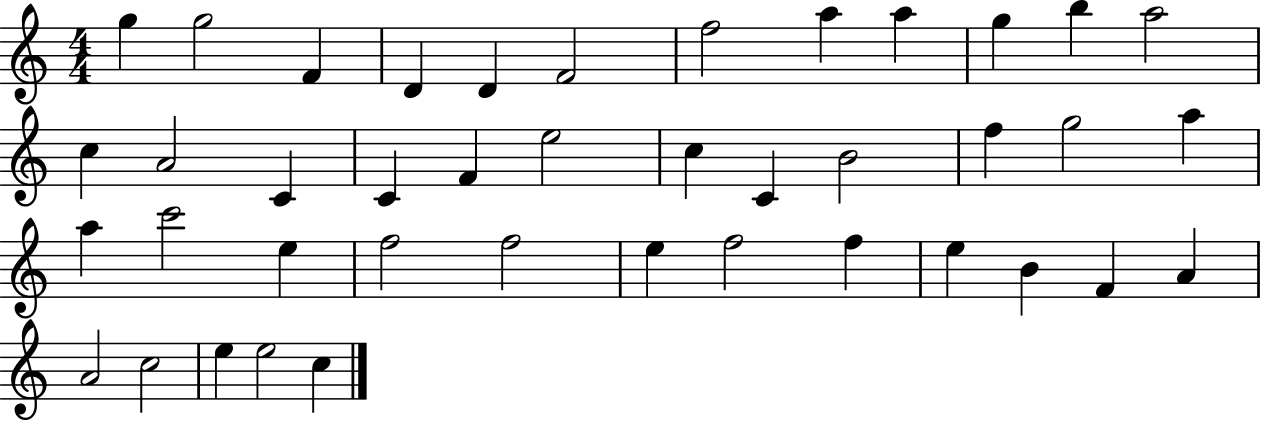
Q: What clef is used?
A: treble